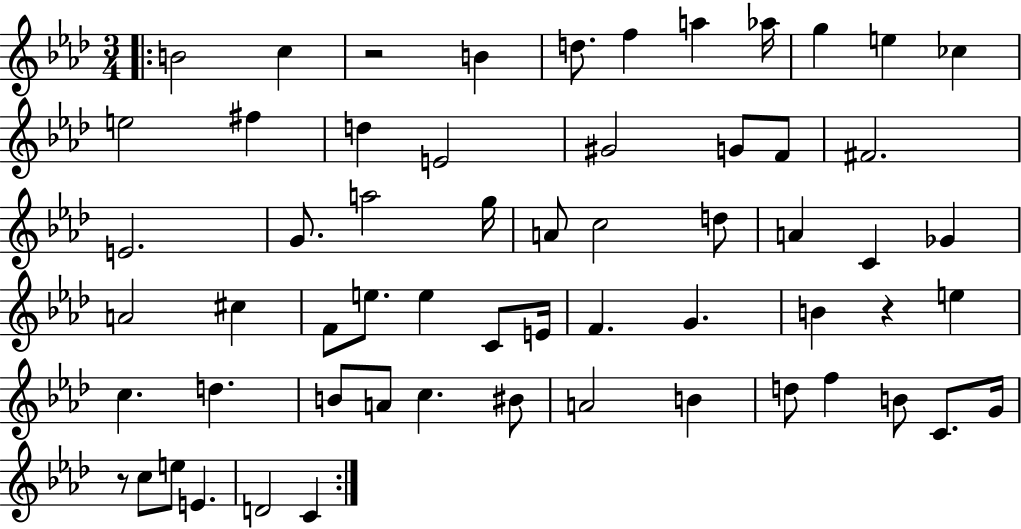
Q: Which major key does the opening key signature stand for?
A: Ab major